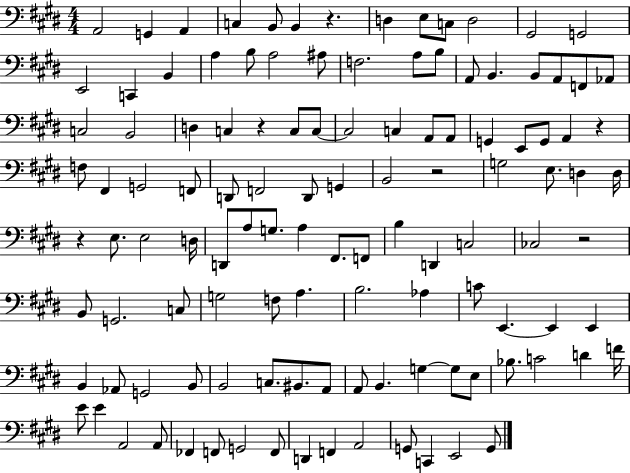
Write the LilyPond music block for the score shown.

{
  \clef bass
  \numericTimeSignature
  \time 4/4
  \key e \major
  a,2 g,4 a,4 | c4 b,8 b,4 r4. | d4 e8 c8 d2 | gis,2 g,2 | \break e,2 c,4 b,4 | a4 b8 a2 ais8 | f2. a8 b8 | a,8 b,4. b,8 a,8 f,8 aes,8 | \break c2 b,2 | d4 c4 r4 c8 c8~ | c2 c4 a,8 a,8 | g,4 e,8 g,8 a,4 r4 | \break f8 fis,4 g,2 f,8 | d,8 f,2 d,8 g,4 | b,2 r2 | g2 e8. d4 d16 | \break r4 e8. e2 d16 | d,8 a8 g8. a4 fis,8. f,8 | b4 d,4 c2 | ces2 r2 | \break b,8 g,2. c8 | g2 f8 a4. | b2. aes4 | c'8 e,4.~ e,4 e,4 | \break b,4 aes,8 g,2 b,8 | b,2 c8. bis,8. a,8 | a,8 b,4. g4~ g8 e8 | bes8. c'2 d'4 f'16 | \break e'8 e'4 a,2 a,8 | fes,4 f,8 g,2 f,8 | d,4 f,4 a,2 | g,8 c,4 e,2 g,8 | \break \bar "|."
}